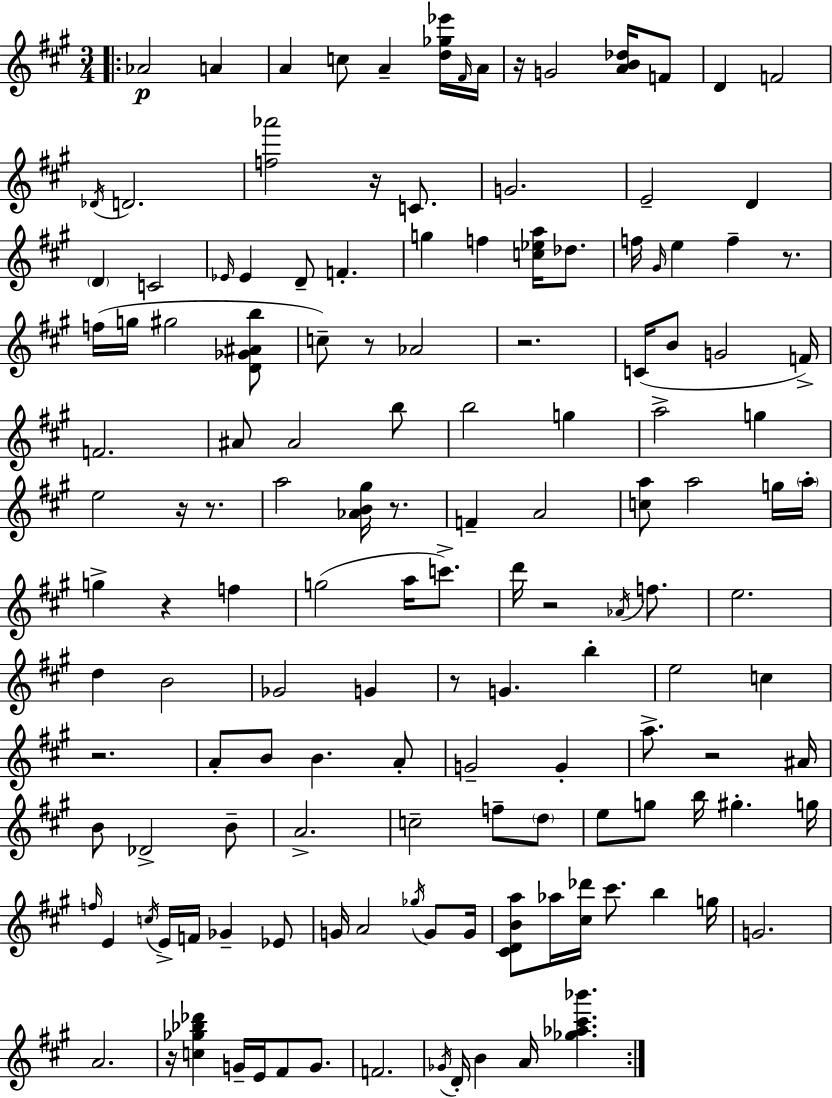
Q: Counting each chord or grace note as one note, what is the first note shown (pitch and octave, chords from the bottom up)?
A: Ab4